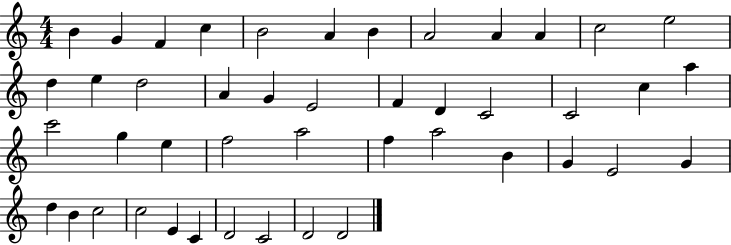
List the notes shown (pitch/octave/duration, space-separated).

B4/q G4/q F4/q C5/q B4/h A4/q B4/q A4/h A4/q A4/q C5/h E5/h D5/q E5/q D5/h A4/q G4/q E4/h F4/q D4/q C4/h C4/h C5/q A5/q C6/h G5/q E5/q F5/h A5/h F5/q A5/h B4/q G4/q E4/h G4/q D5/q B4/q C5/h C5/h E4/q C4/q D4/h C4/h D4/h D4/h